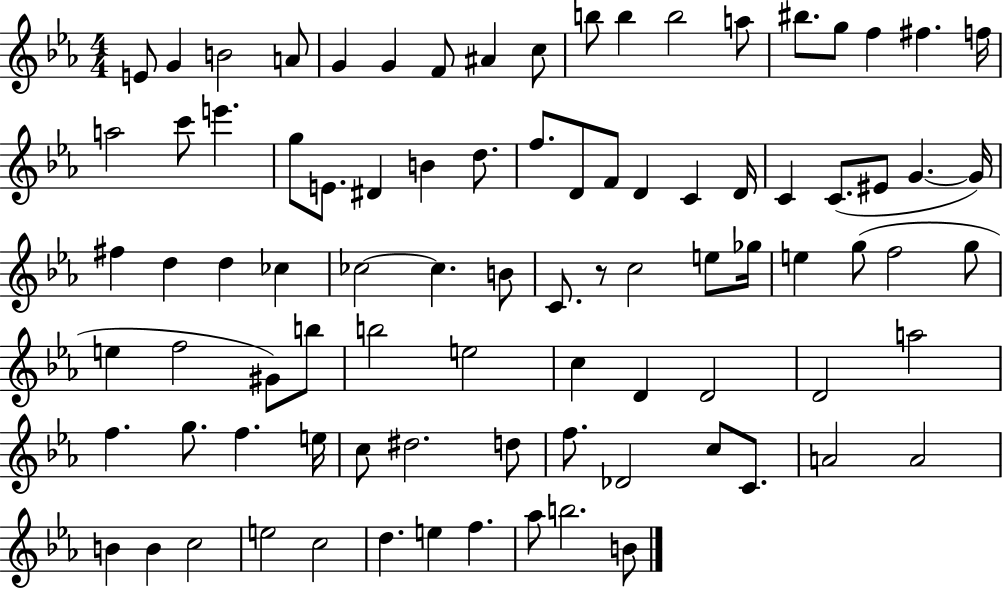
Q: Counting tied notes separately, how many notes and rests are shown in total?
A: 88